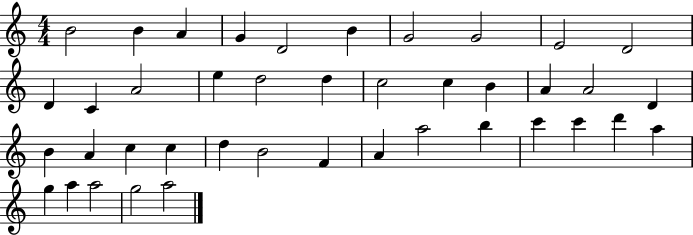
B4/h B4/q A4/q G4/q D4/h B4/q G4/h G4/h E4/h D4/h D4/q C4/q A4/h E5/q D5/h D5/q C5/h C5/q B4/q A4/q A4/h D4/q B4/q A4/q C5/q C5/q D5/q B4/h F4/q A4/q A5/h B5/q C6/q C6/q D6/q A5/q G5/q A5/q A5/h G5/h A5/h